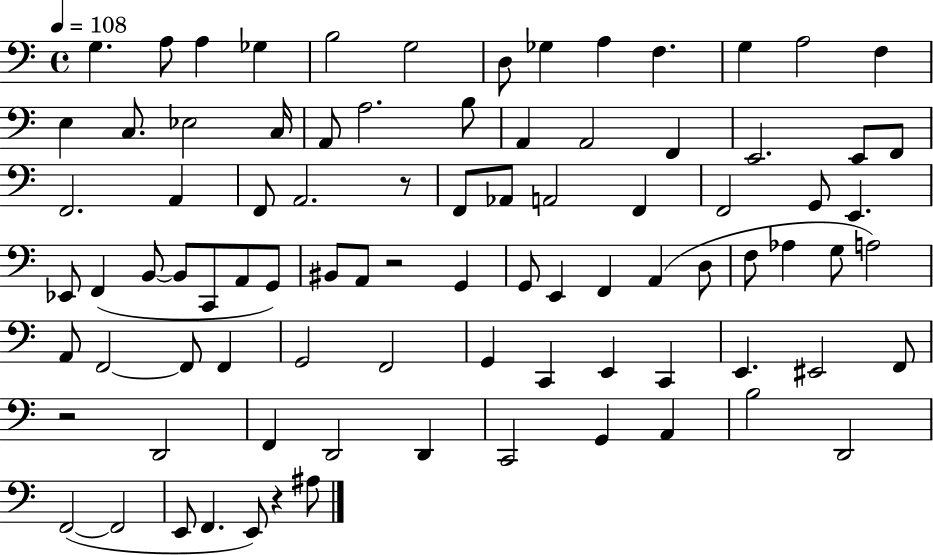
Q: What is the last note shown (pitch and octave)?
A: A#3